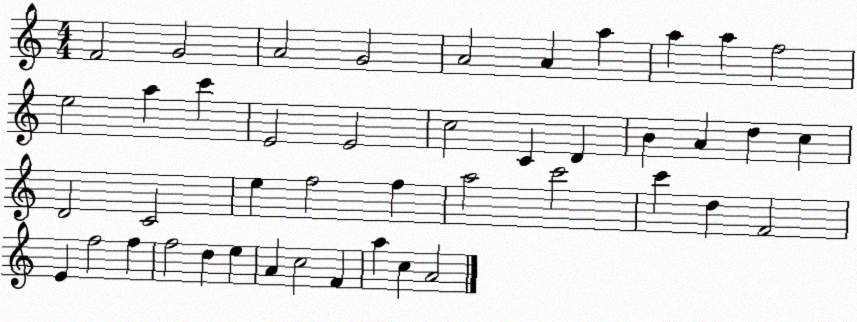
X:1
T:
M:4/4
L:1/8
K:C
F4 G4 | A4 G4 | A4 A2 a2 | a2 a2 f4 |
e4 a2 c'2 | E4 E4 | c4 C2 D2 | B2 A2 d2 c2 |
D4 C4 | e2 f4 f2 | a4 c'4 | c'2 d2 F4 |
E2 f4 f2 | f4 d2 e2 | A2 c4 F2 | a2 c2 A4 |]